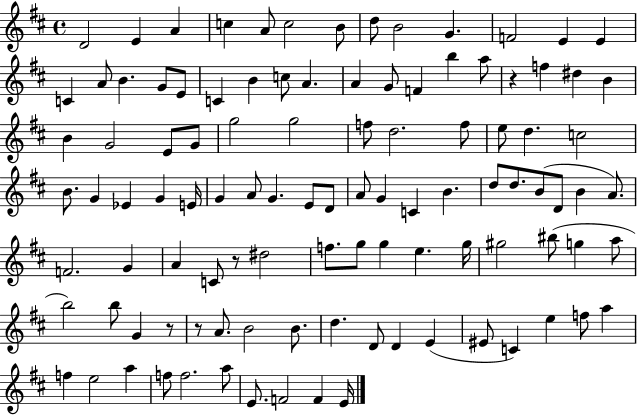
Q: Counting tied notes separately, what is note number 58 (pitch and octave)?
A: D5